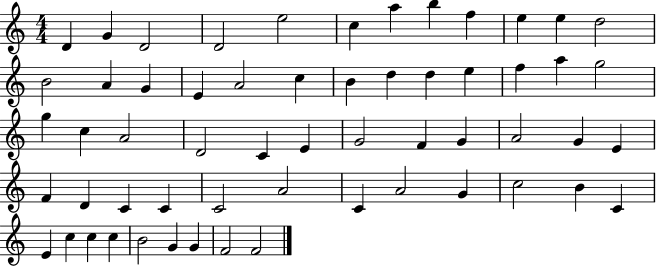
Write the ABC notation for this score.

X:1
T:
M:4/4
L:1/8
K:C
D2 G2 D4 | D4 e4 | c2 a2 b2 f2 | e2 e2 d4 |
B4 A2 G2 | E2 A4 c2 | B2 d2 d2 e2 | f2 a2 g4 |
g2 c2 A4 | D4 C2 E2 | G4 F2 G2 | A4 G2 E2 |
F2 D2 C2 C2 | C4 A4 | C2 A4 G2 | c4 B2 C2 |
E2 c2 c2 c2 | B4 G2 G2 | F4 F4 |]